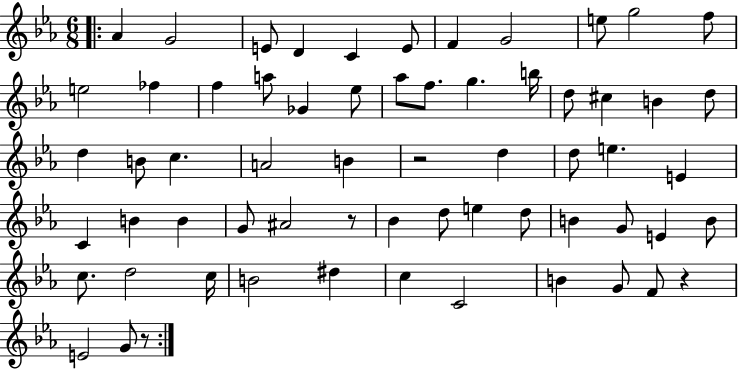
{
  \clef treble
  \numericTimeSignature
  \time 6/8
  \key ees \major
  \repeat volta 2 { \bar ".|:" aes'4 g'2 | e'8 d'4 c'4 e'8 | f'4 g'2 | e''8 g''2 f''8 | \break e''2 fes''4 | f''4 a''8 ges'4 ees''8 | aes''8 f''8. g''4. b''16 | d''8 cis''4 b'4 d''8 | \break d''4 b'8 c''4. | a'2 b'4 | r2 d''4 | d''8 e''4. e'4 | \break c'4 b'4 b'4 | g'8 ais'2 r8 | bes'4 d''8 e''4 d''8 | b'4 g'8 e'4 b'8 | \break c''8. d''2 c''16 | b'2 dis''4 | c''4 c'2 | b'4 g'8 f'8 r4 | \break e'2 g'8 r8 | }
}